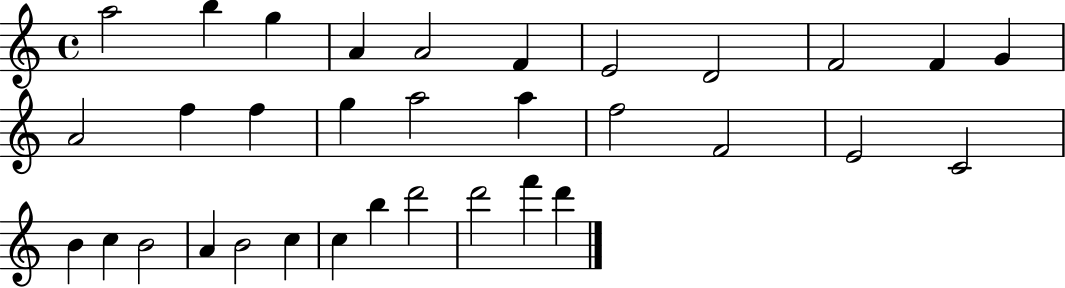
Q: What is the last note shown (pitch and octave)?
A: D6